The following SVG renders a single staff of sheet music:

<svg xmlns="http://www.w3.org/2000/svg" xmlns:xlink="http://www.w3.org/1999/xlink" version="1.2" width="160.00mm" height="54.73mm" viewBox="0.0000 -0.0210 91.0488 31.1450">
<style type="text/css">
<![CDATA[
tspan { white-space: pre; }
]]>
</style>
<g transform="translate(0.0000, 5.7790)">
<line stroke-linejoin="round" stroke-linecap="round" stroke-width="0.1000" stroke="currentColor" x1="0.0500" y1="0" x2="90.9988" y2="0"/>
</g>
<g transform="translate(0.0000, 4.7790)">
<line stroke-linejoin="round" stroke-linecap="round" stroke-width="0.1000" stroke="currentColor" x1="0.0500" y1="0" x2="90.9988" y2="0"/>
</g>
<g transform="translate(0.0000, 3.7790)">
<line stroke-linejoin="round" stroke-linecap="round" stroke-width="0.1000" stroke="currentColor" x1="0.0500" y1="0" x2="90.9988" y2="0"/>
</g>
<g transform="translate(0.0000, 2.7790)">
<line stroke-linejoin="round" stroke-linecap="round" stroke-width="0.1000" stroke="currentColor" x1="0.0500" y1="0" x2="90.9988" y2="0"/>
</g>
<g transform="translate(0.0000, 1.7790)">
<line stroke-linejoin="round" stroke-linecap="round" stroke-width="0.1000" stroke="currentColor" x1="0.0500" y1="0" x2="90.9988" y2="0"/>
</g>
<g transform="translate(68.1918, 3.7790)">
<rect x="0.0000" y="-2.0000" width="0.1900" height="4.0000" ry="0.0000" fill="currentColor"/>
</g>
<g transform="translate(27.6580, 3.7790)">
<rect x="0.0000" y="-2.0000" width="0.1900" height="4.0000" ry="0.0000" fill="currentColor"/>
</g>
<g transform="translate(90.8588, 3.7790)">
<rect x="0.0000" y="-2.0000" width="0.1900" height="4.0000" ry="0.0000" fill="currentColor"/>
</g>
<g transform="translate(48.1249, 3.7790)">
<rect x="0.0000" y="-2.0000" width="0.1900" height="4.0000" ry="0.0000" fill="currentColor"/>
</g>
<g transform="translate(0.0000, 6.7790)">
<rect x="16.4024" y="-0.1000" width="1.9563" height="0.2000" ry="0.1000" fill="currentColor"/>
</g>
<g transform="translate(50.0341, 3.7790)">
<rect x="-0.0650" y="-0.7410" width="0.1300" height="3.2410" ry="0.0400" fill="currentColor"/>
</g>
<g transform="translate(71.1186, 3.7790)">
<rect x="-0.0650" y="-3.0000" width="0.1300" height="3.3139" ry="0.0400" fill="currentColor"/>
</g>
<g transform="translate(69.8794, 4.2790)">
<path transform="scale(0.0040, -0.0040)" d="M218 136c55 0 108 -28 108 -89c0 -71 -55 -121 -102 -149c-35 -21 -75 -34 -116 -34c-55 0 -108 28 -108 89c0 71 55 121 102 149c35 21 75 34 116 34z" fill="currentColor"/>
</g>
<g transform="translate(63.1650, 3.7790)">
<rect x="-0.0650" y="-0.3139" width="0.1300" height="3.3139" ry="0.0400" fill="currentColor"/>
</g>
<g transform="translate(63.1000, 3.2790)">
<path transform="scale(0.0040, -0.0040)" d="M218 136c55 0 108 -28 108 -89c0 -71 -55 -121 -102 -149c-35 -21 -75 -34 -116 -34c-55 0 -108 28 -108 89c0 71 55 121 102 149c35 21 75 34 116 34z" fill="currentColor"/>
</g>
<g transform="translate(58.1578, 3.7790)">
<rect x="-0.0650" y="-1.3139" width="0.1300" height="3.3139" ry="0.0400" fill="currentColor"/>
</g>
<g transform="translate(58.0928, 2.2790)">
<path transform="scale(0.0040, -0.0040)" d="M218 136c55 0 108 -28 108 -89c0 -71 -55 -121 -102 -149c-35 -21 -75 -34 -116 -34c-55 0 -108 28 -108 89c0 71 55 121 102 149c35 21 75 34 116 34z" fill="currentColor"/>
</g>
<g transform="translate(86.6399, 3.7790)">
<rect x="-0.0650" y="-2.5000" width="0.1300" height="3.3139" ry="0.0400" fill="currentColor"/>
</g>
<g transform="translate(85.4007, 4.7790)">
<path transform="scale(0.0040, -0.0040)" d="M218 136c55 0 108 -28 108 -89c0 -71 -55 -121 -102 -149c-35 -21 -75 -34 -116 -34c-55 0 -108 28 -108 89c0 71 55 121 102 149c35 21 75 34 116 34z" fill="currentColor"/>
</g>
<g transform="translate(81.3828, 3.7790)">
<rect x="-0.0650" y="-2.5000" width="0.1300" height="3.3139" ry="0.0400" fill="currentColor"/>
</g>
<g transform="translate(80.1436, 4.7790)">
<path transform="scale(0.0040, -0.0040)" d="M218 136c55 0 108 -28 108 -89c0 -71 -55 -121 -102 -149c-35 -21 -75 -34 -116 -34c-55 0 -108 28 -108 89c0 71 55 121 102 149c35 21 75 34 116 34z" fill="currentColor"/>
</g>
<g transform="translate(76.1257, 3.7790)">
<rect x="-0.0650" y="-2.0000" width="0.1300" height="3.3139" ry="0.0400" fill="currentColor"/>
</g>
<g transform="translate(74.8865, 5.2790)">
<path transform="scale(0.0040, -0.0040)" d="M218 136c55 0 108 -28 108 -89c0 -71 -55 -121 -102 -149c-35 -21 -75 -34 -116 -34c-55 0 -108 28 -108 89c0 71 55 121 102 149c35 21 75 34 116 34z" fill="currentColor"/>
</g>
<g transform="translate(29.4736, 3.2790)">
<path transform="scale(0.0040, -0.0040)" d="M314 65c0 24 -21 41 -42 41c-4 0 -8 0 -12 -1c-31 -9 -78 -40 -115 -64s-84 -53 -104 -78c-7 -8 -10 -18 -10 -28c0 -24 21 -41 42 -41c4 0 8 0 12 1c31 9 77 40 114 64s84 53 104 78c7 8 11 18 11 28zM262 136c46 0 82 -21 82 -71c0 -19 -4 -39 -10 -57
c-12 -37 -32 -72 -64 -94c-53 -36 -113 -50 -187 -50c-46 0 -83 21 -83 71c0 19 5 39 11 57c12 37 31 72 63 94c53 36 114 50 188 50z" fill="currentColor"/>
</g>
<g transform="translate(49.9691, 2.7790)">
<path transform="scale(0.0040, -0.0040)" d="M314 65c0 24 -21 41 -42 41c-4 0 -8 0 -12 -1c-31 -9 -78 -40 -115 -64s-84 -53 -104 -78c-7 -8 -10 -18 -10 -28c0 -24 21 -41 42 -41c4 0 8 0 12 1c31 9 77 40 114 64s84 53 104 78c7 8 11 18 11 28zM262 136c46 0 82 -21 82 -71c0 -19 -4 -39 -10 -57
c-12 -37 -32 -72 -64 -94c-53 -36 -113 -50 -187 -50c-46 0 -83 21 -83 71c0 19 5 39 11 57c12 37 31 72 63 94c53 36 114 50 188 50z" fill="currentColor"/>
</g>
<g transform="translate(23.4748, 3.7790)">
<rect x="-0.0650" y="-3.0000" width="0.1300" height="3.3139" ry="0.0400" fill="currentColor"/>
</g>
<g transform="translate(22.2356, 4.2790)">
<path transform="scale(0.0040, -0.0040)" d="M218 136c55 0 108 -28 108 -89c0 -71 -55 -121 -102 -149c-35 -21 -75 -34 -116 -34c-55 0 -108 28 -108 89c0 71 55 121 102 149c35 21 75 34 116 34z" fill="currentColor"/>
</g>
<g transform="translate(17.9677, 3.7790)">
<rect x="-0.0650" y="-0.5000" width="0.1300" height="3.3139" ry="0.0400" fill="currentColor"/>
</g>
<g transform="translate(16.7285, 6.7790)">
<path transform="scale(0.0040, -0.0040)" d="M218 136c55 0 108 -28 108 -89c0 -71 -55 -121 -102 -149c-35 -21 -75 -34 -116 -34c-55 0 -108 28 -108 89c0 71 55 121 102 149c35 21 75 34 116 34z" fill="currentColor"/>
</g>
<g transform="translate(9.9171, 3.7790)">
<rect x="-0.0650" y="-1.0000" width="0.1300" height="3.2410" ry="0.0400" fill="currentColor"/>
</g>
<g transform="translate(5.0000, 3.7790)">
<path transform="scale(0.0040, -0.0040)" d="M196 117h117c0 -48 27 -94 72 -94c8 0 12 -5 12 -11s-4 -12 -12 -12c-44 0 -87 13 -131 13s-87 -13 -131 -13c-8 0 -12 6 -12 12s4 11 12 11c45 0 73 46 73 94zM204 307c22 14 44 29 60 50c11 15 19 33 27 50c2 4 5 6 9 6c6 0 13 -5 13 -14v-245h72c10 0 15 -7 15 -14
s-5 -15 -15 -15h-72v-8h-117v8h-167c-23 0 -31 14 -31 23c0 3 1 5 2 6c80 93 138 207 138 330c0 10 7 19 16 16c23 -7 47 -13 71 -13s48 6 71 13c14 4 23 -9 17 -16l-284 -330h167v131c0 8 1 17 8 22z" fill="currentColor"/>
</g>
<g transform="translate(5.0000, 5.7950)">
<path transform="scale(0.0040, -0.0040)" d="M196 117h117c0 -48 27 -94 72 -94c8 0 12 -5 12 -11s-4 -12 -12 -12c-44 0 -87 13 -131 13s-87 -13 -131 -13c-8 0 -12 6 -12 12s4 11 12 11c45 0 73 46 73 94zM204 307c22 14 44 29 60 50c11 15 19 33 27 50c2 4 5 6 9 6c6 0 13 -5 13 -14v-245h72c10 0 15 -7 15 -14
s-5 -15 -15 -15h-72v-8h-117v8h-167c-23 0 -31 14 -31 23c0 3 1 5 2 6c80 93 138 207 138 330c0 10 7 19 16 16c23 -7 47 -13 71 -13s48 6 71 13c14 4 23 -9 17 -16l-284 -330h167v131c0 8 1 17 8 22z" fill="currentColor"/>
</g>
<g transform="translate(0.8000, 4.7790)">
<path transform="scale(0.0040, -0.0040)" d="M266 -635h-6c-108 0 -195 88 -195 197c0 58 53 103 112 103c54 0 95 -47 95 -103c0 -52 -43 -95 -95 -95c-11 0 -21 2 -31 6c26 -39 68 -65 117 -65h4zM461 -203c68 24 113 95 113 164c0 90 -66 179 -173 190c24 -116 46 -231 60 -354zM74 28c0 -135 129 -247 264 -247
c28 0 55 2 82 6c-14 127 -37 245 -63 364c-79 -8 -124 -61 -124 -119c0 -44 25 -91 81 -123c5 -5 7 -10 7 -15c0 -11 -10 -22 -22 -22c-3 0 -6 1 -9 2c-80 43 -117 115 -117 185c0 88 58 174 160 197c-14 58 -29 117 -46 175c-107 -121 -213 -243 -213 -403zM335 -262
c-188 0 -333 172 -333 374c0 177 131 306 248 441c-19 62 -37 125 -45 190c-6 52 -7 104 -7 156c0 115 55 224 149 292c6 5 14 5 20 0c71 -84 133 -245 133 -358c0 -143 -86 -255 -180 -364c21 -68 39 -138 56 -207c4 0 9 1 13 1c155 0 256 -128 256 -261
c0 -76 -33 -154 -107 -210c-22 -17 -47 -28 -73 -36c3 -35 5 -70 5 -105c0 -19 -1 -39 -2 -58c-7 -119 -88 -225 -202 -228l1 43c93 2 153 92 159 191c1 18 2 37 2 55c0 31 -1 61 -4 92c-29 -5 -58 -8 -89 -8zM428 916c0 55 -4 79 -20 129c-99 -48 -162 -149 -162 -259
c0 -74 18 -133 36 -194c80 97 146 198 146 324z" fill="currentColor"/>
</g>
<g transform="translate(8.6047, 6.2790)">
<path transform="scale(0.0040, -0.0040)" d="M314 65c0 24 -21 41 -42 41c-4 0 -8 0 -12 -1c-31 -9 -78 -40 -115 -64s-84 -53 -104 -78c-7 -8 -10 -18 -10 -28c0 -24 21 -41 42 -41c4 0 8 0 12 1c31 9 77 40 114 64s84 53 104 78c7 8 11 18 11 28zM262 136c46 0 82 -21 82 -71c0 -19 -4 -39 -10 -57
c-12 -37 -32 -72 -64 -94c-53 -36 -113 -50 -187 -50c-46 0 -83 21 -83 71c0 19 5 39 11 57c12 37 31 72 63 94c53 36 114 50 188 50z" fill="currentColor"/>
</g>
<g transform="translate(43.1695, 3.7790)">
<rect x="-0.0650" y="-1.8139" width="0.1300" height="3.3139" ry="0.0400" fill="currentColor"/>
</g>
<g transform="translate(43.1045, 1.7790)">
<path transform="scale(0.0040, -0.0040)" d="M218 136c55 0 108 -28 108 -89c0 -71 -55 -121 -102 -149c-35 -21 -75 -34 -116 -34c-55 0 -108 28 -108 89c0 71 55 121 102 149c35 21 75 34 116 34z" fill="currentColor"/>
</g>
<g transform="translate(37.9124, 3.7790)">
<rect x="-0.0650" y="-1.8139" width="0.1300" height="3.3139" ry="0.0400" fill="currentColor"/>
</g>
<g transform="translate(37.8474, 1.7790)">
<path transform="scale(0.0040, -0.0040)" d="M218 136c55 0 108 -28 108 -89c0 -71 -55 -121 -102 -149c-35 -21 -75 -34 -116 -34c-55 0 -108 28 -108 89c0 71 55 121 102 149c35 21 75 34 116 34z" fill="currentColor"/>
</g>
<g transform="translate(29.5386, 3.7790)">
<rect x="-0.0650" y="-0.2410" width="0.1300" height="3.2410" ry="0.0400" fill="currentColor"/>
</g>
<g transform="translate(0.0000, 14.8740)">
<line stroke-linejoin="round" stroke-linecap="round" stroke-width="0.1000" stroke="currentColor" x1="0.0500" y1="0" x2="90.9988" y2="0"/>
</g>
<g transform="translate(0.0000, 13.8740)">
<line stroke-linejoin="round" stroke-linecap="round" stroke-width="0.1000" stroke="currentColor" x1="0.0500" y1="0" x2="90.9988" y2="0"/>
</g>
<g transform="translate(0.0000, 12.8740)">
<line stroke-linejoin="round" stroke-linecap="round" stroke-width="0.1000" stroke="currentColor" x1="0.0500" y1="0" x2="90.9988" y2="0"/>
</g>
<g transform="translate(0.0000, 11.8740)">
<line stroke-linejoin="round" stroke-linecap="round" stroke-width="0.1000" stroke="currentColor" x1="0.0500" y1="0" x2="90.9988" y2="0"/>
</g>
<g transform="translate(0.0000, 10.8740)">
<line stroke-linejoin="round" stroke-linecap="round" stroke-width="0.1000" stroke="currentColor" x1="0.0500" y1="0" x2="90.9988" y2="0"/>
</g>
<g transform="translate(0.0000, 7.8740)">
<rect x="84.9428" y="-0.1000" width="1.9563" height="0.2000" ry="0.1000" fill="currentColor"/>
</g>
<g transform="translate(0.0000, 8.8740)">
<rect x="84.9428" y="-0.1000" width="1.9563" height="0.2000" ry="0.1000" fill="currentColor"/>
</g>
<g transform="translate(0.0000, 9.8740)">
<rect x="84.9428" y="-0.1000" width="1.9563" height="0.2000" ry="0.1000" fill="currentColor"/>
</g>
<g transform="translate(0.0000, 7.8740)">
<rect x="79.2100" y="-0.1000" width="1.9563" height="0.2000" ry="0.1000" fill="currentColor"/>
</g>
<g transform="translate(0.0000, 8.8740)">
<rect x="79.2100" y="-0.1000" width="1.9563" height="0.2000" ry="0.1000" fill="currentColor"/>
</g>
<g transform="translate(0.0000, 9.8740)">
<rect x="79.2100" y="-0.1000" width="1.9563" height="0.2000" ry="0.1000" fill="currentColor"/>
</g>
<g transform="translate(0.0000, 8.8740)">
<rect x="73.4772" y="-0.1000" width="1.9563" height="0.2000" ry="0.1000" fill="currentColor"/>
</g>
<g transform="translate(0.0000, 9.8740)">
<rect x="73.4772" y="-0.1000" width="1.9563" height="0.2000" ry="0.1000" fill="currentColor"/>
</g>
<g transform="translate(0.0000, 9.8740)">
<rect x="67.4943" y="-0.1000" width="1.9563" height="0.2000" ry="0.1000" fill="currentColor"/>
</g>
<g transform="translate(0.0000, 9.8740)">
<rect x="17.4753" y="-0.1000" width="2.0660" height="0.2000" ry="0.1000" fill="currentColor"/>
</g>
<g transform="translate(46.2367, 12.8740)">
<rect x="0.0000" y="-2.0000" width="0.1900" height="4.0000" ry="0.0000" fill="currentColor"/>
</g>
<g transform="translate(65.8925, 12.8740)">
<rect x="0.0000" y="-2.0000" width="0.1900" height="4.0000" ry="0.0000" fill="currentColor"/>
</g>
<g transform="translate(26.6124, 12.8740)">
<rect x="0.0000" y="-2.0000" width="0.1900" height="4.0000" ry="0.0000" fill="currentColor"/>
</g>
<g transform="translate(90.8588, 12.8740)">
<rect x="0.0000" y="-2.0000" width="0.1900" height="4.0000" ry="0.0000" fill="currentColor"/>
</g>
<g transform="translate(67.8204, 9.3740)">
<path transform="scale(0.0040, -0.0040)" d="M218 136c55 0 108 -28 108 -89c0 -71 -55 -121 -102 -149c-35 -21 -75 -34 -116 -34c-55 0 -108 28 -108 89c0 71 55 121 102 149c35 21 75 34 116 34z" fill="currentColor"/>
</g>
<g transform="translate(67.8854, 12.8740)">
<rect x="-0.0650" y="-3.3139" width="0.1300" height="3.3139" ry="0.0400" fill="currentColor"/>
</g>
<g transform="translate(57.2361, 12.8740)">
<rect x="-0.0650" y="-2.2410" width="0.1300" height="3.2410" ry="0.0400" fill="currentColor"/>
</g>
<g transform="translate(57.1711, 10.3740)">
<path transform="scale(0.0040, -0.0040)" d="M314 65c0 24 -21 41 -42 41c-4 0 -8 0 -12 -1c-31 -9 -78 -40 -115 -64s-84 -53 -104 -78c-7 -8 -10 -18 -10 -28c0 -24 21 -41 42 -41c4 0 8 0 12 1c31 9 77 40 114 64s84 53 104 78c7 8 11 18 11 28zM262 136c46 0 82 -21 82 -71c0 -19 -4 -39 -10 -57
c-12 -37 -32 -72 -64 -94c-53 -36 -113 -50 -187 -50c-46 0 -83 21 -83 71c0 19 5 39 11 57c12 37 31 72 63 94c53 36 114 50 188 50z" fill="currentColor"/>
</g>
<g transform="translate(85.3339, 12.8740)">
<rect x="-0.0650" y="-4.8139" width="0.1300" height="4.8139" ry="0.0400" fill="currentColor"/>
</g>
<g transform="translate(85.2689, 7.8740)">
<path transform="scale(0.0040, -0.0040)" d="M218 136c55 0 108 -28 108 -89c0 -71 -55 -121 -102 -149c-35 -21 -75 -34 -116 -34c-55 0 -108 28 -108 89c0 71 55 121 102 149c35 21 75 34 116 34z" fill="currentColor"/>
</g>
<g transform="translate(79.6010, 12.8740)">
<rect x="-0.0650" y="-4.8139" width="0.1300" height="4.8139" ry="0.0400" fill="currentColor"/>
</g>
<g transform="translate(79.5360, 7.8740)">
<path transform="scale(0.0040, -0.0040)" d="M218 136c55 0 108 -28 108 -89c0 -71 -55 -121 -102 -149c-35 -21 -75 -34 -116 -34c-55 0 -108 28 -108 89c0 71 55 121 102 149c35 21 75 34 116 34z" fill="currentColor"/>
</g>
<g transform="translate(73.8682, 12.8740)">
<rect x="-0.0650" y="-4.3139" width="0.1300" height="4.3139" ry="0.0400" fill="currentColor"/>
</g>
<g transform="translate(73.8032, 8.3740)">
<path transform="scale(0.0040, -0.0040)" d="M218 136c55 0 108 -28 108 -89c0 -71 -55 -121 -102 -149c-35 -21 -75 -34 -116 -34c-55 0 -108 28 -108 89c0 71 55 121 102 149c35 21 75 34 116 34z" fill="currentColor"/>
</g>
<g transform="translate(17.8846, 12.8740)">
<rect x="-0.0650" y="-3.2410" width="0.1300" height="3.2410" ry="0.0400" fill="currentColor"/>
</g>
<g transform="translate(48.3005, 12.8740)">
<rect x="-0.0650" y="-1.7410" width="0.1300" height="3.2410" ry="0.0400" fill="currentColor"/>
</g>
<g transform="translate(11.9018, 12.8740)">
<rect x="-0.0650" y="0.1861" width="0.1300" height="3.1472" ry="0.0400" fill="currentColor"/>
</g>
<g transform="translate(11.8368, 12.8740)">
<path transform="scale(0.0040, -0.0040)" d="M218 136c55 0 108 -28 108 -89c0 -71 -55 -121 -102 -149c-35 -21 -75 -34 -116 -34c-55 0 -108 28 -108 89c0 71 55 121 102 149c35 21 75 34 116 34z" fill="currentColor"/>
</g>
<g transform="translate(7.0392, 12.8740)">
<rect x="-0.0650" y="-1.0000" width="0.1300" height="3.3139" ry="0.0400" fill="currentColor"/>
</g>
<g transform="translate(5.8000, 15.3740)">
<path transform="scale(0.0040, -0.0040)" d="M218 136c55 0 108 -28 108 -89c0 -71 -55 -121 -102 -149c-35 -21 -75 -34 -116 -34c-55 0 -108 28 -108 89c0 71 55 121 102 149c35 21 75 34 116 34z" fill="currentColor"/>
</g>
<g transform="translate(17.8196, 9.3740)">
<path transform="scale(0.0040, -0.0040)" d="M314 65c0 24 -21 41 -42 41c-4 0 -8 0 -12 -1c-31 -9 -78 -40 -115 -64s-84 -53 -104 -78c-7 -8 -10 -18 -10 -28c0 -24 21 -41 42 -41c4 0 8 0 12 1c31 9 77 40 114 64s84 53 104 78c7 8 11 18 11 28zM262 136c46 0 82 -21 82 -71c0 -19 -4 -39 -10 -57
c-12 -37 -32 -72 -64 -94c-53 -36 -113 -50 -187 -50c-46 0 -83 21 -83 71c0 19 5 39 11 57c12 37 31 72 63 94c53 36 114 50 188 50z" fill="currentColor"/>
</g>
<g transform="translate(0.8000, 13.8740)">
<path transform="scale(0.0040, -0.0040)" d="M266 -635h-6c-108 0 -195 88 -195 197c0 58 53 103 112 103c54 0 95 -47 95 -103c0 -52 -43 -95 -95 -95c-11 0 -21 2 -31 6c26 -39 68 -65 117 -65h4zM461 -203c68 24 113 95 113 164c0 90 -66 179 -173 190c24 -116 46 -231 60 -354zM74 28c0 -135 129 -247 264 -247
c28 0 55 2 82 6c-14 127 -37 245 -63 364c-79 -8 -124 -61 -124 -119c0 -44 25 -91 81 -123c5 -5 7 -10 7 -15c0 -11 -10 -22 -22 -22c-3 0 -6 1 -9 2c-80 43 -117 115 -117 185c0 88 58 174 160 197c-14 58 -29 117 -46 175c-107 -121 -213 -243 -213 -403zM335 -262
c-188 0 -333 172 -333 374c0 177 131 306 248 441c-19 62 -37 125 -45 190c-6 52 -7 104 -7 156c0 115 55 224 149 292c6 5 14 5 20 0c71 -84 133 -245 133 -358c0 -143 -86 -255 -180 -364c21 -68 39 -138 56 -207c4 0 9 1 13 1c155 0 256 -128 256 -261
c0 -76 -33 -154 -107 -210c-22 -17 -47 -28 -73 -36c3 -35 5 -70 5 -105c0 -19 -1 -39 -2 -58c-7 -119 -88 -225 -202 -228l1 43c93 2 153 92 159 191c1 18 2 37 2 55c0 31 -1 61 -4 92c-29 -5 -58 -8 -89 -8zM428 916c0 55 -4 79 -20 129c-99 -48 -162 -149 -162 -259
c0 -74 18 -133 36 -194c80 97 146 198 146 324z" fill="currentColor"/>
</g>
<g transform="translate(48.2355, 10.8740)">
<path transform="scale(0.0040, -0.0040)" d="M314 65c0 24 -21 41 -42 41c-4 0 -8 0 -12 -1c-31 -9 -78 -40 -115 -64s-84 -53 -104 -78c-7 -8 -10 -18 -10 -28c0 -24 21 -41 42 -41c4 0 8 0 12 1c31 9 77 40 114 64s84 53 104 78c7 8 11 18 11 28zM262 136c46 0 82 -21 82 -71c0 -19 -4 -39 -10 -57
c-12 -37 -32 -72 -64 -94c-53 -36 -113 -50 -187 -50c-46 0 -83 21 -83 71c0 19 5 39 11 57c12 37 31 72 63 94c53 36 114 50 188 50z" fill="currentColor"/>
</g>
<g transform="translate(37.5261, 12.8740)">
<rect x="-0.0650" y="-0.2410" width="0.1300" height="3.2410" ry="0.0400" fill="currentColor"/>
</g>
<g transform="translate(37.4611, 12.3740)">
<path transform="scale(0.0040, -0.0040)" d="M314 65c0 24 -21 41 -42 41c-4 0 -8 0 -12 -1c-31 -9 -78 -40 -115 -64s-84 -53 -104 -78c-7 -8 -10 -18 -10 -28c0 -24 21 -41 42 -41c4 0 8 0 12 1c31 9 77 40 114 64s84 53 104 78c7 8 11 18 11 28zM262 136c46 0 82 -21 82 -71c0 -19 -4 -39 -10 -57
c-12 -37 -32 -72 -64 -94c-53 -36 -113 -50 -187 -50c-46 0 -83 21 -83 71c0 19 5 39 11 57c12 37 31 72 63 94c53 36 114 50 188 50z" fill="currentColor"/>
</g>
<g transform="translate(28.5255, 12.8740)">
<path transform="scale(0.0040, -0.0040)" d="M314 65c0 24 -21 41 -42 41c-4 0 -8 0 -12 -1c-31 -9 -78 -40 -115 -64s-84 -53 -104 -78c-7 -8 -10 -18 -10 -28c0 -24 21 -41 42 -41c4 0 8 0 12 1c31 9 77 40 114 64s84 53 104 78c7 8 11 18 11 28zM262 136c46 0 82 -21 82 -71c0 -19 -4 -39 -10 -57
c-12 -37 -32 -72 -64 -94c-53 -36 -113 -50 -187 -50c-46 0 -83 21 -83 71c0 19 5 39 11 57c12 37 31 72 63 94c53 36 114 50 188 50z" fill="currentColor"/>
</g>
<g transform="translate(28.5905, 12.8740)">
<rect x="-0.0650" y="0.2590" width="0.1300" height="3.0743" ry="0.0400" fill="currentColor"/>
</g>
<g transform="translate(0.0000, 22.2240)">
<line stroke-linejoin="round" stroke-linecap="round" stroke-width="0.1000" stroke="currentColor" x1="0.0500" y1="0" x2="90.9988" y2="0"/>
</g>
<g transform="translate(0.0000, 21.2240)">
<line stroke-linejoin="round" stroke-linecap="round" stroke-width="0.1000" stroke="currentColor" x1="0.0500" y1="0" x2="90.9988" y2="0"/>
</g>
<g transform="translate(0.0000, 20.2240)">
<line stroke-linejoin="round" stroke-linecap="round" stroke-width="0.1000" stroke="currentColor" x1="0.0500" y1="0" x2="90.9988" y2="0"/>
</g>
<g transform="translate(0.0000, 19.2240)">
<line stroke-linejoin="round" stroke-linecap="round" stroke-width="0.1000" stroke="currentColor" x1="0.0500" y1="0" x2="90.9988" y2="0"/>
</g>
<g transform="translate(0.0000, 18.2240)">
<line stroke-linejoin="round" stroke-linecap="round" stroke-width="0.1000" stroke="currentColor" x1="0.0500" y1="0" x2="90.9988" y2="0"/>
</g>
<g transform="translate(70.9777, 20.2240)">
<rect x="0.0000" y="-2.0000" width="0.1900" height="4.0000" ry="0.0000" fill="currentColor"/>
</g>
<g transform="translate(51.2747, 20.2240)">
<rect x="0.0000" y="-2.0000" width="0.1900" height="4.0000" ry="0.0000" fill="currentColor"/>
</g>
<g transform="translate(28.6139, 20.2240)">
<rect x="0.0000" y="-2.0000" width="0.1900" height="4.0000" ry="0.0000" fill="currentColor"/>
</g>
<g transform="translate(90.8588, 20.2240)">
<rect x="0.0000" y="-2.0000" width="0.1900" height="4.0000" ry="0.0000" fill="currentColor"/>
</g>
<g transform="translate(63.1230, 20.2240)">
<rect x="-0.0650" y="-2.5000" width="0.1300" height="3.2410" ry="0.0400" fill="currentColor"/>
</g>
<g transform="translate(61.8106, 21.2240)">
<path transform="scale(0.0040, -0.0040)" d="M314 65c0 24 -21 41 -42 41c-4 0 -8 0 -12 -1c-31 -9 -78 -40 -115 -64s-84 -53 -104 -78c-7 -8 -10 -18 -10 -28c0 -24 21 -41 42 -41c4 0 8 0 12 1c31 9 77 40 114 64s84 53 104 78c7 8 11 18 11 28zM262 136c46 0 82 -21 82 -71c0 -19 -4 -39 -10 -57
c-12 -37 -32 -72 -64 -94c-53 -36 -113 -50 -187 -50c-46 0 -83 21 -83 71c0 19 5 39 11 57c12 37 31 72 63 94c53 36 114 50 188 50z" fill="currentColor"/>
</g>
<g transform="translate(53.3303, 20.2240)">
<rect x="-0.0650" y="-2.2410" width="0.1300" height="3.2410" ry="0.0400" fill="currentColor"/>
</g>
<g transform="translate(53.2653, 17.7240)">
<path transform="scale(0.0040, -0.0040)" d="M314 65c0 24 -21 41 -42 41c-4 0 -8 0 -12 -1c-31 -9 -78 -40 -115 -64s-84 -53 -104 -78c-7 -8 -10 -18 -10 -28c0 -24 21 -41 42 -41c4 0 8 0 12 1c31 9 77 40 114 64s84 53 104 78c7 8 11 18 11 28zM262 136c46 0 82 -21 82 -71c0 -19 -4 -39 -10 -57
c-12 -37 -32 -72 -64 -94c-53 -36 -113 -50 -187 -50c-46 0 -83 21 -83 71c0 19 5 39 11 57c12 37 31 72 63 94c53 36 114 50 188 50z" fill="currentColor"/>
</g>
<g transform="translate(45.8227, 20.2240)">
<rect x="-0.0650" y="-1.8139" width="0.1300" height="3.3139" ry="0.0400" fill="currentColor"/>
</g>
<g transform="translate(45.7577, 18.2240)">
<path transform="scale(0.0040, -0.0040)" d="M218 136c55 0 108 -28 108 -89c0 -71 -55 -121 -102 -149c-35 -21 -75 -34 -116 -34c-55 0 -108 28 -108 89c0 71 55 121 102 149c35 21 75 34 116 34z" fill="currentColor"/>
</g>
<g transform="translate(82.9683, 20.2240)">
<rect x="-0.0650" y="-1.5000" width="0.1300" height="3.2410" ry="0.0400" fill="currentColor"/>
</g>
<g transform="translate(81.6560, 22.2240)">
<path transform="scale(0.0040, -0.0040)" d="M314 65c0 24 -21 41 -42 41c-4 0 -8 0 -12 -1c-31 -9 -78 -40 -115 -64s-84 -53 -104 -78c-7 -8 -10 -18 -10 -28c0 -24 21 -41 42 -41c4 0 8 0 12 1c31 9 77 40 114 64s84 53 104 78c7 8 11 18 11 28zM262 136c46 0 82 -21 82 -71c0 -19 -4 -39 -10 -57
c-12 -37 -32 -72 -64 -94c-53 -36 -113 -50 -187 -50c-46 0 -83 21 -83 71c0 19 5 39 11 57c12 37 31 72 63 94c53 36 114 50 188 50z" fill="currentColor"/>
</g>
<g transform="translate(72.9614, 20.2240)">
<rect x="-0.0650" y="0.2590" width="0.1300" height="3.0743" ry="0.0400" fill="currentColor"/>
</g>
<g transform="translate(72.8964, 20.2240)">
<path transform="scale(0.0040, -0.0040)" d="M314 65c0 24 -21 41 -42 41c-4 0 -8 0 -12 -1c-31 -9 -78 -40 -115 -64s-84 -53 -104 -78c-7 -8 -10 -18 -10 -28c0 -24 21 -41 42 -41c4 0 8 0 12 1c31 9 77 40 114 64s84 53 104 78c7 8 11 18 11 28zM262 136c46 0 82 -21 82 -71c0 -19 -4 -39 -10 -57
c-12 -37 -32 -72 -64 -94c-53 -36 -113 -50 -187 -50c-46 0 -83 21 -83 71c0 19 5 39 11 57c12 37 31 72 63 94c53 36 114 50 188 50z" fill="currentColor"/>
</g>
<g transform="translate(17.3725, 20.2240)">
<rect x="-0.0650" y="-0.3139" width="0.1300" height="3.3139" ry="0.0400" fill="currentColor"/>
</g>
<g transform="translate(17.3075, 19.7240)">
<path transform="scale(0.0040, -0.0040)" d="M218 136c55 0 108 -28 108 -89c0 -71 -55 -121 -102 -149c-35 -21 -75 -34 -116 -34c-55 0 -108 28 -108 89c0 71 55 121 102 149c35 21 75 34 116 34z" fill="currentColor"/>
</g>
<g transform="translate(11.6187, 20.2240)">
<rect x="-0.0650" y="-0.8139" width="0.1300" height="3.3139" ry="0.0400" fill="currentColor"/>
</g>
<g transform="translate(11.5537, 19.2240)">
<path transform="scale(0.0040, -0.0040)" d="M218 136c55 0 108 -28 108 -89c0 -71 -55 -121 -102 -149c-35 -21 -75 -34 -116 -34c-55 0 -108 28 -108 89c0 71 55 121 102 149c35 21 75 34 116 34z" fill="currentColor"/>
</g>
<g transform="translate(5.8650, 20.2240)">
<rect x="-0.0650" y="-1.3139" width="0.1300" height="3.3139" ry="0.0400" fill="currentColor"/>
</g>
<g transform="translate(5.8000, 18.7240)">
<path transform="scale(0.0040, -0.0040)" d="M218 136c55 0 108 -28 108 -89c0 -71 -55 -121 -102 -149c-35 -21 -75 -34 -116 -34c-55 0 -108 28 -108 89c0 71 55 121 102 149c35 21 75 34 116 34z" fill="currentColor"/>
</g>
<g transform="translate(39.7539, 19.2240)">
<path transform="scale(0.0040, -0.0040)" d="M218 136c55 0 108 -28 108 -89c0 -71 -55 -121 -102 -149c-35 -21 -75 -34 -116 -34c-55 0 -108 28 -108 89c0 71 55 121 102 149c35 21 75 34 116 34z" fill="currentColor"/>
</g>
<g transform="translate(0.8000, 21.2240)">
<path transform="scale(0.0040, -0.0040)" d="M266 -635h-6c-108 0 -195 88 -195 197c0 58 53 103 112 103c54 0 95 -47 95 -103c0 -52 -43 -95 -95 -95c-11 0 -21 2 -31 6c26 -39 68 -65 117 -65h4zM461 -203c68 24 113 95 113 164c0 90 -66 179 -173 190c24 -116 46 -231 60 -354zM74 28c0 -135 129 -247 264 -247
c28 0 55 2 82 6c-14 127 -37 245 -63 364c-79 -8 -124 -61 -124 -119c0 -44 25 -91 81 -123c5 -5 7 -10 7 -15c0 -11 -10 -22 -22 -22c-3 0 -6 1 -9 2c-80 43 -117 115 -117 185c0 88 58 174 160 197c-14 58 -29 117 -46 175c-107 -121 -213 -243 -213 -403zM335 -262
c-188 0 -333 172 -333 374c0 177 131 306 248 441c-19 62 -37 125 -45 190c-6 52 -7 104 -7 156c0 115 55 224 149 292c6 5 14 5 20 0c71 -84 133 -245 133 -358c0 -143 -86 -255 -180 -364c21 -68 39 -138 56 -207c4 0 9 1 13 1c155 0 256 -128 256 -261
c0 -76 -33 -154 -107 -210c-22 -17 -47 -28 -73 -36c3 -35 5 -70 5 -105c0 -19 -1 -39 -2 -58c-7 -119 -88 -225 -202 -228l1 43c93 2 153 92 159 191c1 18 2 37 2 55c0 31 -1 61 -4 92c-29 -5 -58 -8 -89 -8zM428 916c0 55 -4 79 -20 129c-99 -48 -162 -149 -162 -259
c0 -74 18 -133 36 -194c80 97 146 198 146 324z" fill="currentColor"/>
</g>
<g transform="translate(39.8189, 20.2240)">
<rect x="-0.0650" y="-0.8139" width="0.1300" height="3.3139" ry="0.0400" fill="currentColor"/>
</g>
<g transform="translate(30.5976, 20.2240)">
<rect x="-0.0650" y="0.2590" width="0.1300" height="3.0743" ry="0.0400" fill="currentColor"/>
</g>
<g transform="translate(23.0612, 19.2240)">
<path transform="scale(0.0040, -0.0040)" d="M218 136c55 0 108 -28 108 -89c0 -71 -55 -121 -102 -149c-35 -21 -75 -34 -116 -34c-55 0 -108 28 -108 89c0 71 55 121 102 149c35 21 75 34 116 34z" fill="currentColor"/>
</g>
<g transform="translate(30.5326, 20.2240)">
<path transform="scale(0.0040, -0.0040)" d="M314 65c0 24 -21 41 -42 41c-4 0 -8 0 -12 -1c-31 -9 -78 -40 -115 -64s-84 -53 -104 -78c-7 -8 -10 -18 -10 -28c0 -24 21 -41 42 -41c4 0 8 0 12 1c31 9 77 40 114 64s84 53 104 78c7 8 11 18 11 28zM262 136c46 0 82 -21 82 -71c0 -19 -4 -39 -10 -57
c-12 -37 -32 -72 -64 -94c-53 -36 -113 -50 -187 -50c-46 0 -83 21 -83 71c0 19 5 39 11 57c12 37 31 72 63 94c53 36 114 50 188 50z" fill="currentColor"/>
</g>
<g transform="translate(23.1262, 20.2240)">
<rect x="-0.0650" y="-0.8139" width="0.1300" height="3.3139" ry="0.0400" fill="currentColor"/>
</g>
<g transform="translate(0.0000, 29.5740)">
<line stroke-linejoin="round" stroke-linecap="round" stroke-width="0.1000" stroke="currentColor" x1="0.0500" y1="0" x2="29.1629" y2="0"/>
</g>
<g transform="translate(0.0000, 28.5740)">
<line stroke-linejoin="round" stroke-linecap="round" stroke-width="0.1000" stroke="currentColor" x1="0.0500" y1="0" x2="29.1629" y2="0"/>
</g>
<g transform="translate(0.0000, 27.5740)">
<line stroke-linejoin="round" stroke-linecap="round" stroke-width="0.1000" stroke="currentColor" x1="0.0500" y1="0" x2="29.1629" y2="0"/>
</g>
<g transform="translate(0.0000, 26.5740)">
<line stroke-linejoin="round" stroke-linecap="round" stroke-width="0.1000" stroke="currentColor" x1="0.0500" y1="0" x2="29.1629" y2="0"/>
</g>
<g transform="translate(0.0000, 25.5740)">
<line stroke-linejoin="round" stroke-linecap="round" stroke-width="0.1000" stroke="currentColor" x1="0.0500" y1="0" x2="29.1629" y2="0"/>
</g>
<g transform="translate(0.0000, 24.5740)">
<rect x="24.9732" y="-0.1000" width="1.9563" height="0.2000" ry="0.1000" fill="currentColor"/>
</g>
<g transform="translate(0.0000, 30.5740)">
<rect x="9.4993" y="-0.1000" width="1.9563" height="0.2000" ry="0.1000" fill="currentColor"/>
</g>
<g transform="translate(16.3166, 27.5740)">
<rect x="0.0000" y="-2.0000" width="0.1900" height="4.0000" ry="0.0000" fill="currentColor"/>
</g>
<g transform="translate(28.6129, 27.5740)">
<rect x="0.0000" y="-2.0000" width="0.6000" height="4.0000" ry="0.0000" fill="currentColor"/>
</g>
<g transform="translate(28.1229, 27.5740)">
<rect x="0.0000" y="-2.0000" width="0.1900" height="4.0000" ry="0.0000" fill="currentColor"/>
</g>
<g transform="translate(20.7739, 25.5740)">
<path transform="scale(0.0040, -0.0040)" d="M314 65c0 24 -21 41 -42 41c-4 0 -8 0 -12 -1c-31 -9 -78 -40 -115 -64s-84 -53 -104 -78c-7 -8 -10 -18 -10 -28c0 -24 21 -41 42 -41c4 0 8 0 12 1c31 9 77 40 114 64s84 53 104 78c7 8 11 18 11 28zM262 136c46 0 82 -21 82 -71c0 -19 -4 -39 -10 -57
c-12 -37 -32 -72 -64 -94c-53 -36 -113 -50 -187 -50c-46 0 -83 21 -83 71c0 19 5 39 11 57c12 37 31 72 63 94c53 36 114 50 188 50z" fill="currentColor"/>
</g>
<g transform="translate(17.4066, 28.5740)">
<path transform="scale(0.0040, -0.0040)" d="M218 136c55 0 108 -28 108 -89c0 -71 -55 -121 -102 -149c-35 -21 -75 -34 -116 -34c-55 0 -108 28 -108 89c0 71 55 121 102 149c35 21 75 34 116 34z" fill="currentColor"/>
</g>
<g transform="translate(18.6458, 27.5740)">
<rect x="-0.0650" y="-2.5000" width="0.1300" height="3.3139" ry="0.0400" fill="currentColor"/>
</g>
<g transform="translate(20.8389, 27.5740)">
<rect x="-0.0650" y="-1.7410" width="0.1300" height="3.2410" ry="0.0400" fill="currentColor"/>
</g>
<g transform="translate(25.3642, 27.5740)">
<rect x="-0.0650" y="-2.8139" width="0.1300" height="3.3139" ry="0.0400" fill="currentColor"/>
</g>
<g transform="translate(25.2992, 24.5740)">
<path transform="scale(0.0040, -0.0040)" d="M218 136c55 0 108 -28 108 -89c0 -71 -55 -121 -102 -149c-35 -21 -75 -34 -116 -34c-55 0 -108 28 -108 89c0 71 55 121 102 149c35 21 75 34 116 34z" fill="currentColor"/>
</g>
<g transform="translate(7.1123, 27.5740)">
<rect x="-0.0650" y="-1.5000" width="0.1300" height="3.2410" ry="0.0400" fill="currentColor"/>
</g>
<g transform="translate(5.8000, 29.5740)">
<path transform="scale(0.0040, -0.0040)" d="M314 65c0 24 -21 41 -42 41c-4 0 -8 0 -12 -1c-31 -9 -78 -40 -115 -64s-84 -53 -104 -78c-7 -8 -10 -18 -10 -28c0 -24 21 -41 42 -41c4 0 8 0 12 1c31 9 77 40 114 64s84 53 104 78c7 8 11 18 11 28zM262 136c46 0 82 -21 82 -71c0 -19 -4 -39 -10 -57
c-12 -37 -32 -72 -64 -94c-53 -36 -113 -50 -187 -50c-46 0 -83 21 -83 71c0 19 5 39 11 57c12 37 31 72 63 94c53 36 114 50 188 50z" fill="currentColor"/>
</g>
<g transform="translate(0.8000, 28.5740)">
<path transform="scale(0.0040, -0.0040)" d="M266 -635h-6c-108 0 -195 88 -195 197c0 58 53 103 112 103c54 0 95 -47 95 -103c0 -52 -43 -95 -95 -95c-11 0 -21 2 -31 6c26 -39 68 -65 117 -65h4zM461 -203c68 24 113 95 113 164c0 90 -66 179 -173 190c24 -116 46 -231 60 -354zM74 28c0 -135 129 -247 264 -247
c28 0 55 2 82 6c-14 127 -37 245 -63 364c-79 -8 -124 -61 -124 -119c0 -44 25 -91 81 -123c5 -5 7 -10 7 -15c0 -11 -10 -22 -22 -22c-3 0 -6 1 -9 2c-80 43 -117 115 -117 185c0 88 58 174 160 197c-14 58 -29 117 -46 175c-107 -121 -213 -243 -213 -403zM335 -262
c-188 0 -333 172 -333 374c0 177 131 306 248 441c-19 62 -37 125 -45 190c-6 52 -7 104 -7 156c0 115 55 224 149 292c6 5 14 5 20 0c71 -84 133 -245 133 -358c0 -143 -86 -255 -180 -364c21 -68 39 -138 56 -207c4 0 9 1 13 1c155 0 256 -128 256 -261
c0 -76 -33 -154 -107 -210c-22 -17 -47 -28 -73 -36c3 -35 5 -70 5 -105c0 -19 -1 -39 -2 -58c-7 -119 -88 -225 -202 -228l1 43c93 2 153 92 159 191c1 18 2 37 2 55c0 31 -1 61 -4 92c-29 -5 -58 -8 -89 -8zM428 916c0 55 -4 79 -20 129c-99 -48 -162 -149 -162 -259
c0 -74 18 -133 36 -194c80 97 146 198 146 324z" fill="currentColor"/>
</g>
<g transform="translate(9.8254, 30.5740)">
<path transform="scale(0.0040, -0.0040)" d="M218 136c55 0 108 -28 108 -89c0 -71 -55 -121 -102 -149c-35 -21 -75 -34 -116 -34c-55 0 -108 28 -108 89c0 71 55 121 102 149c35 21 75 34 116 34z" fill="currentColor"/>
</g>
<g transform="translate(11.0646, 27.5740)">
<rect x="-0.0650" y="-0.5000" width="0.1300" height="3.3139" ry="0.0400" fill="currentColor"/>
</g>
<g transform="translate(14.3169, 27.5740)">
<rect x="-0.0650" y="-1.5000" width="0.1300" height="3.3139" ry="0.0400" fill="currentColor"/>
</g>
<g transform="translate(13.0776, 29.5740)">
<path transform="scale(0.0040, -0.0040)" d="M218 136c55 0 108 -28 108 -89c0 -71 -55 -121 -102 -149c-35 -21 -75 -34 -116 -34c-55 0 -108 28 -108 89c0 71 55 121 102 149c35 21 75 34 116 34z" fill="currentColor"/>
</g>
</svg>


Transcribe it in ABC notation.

X:1
T:
M:4/4
L:1/8
K:C
D4 C2 A2 | c4 f2 f2 | d4 e2 c2 | A2 F2 G2 G2 |
D2 B2 b4 | B4 c4 | f4 g4 | b2 d'2 e'2 e'2 |
e2 d2 c2 d2 | B4 d2 f2 | g4 G4 | B4 E4 |
E4 C2 E2 | G2 f4 a2 |]